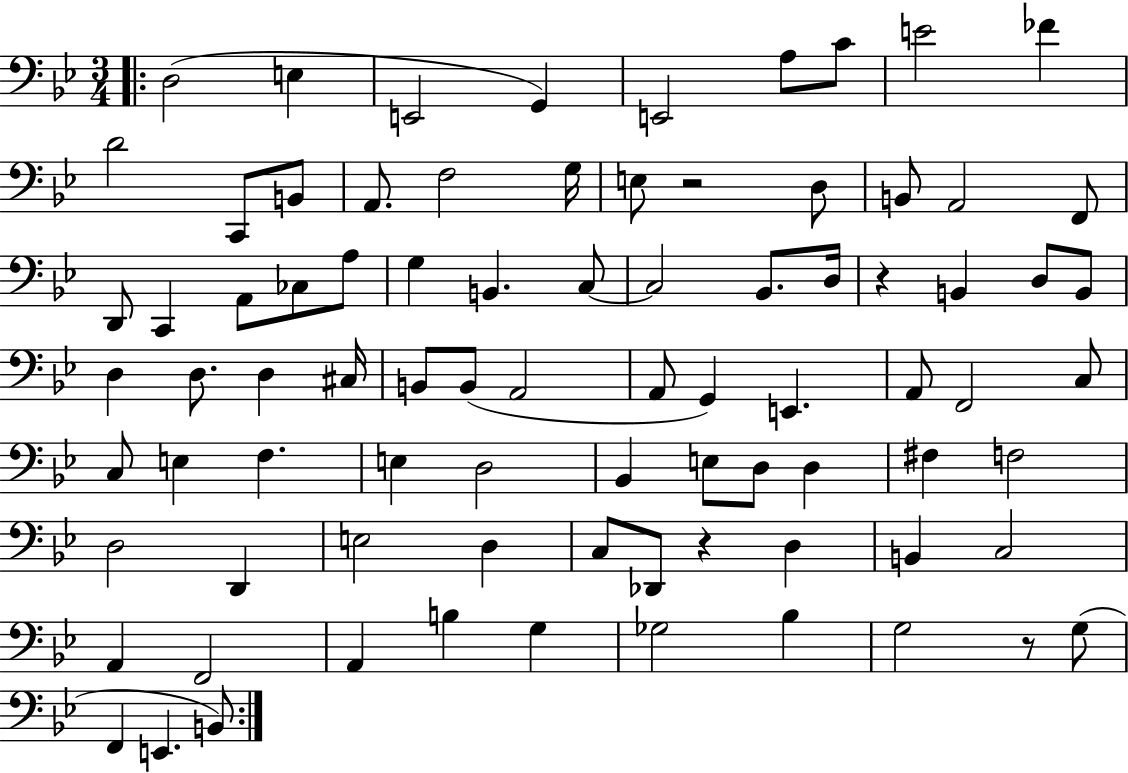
X:1
T:
M:3/4
L:1/8
K:Bb clef=bass
|: (D,4 =E,2 | =E,,4 G,,2) | =E,,4 A, C | =E4 _F2 |
D4 C,, =B,, | A,,3/2 F,4 G,/2 | =E, z4 D, | =B,, A,,4 F,, |
D,, C,,2 A,, _C, A, | G,2 =B,,3 C,- | C,4 B,,3/2 D,/2 | z2 =B,,2 D, =B,, |
D,2 D,3/2 D,2 ^C,/2 | =B,, (=B,, A,,4 | A,, G,,2) =E,,3 | A,, F,,4 C, |
C, =E,2 F,3 | =E,2 D,4 | B,,2 =E, D, D,2 | ^F,2 =F,4 |
D,4 D,,2 | =E,4 D,2 | C, _D,, z2 =D,2 | =B,,2 C,4 |
A,,2 F,,4 | A,,2 =B,2 G,2 | _G,4 B,2 | G,4 z (G, |
F,,2 =E,,3 =B,,) :|